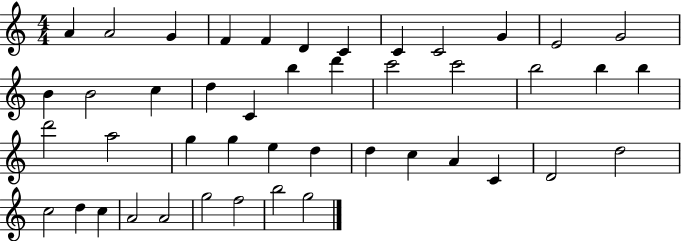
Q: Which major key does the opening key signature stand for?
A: C major